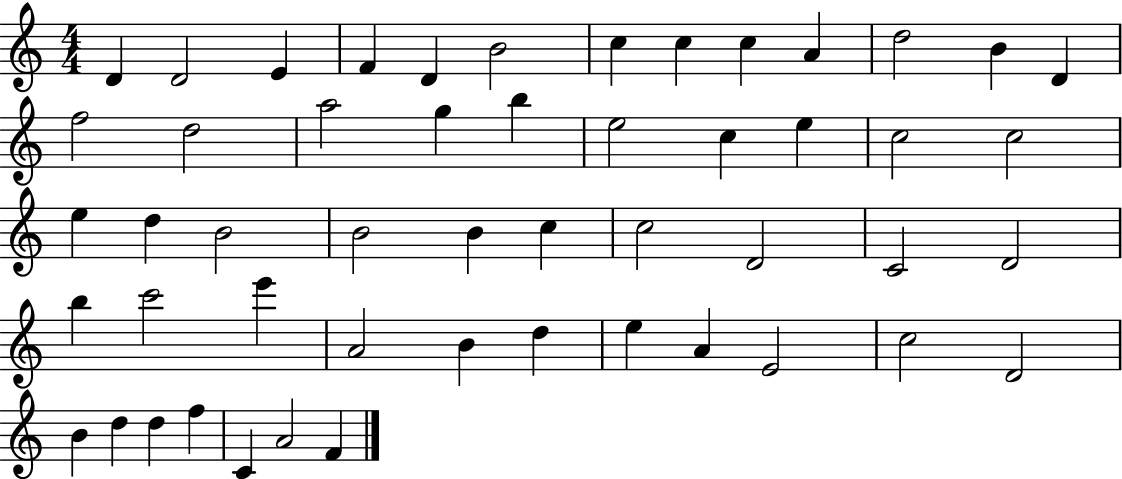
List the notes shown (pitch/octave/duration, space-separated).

D4/q D4/h E4/q F4/q D4/q B4/h C5/q C5/q C5/q A4/q D5/h B4/q D4/q F5/h D5/h A5/h G5/q B5/q E5/h C5/q E5/q C5/h C5/h E5/q D5/q B4/h B4/h B4/q C5/q C5/h D4/h C4/h D4/h B5/q C6/h E6/q A4/h B4/q D5/q E5/q A4/q E4/h C5/h D4/h B4/q D5/q D5/q F5/q C4/q A4/h F4/q